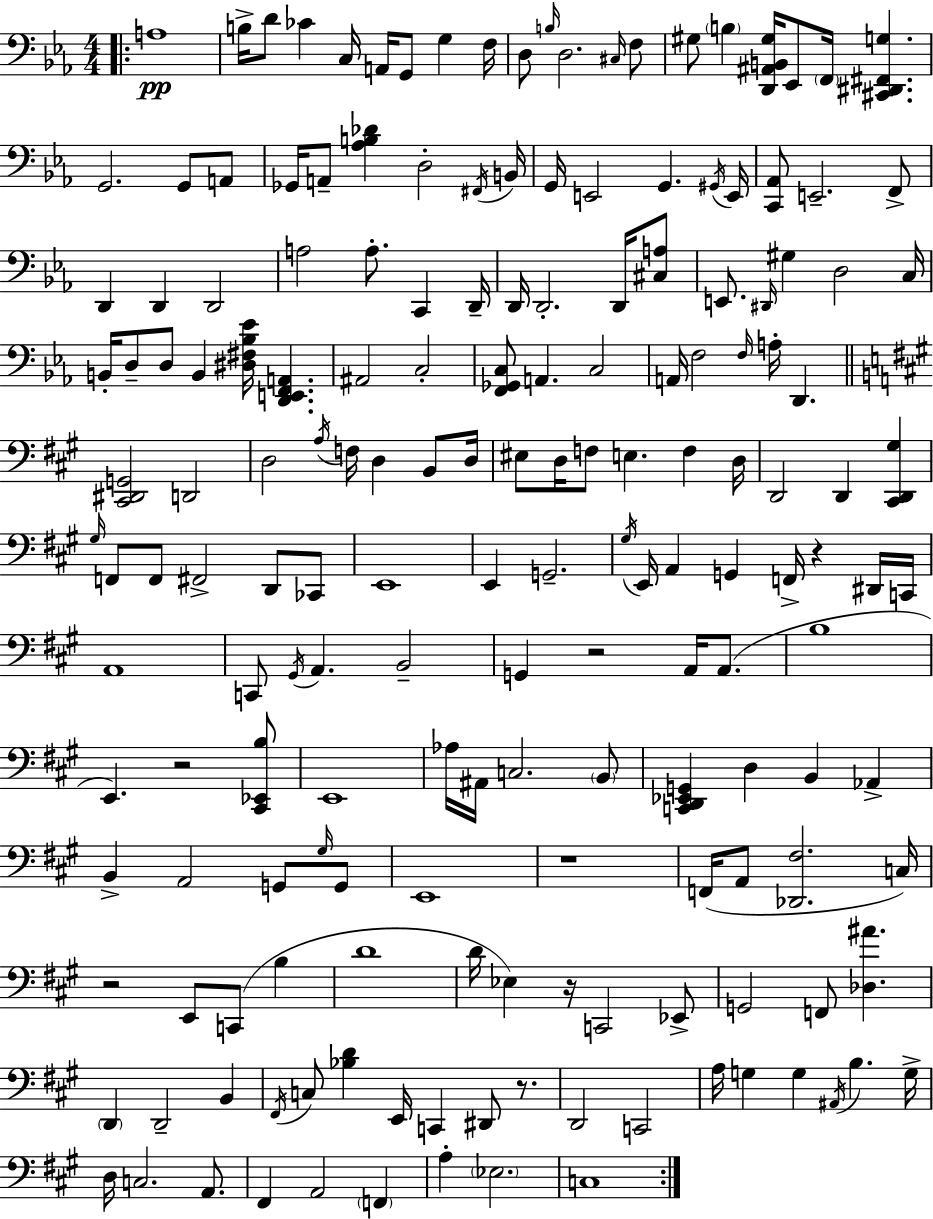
A3/w B3/s D4/e Cb4/q C3/s A2/s G2/e G3/q F3/s D3/e {B3/s} D3/h. {C#3/s} F3/e G#3/e B3/q [D2,A#2,B2,G#3]/s Eb2/e F2/s [C#2,D#2,F#2,G3]/q. G2/h. G2/e A2/e Gb2/s A2/e [Ab3,B3,Db4]/q D3/h {F#2/s} B2/s G2/s E2/h G2/q. {G#2/s} E2/s [C2,Ab2]/e E2/h. F2/e D2/q D2/q D2/h A3/h A3/e. C2/q D2/s D2/s D2/h. D2/s [C#3,A3]/e E2/e. {D#2/s} G#3/q D3/h C3/s B2/s D3/e D3/e B2/q [D#3,F#3,Bb3,Eb4]/s [D2,E2,F2,A2]/q. A#2/h C3/h [F2,Gb2,C3]/e A2/q. C3/h A2/s F3/h {F3/s} A3/s D2/q. [C#2,D#2,G2]/h D2/h D3/h {A3/s} F3/s D3/q B2/e D3/s E#3/e D3/s F3/e E3/q. F3/q D3/s D2/h D2/q [C#2,D2,G#3]/q {G#3/s} F2/e F2/e F#2/h D2/e Cb2/e E2/w E2/q G2/h. {G#3/s} E2/s A2/q G2/q F2/s R/q D#2/s C2/s A2/w C2/e {G#2/s} A2/q. B2/h G2/q R/h A2/s A2/e. B3/w E2/q. R/h [C#2,Eb2,B3]/e E2/w Ab3/s A#2/s C3/h. B2/e [C2,D2,Eb2,G2]/q D3/q B2/q Ab2/q B2/q A2/h G2/e {G#3/s} G2/e E2/w R/w F2/s A2/e [Db2,F#3]/h. C3/s R/h E2/e C2/e B3/q D4/w D4/s Eb3/q R/s C2/h Eb2/e G2/h F2/e [Db3,A#4]/q. D2/q D2/h B2/q {F#2/s} C3/e [Bb3,D4]/q E2/s C2/q D#2/e R/e. D2/h C2/h A3/s G3/q G3/q {A#2/s} B3/q. G3/s D3/s C3/h. A2/e. F#2/q A2/h F2/q A3/q Eb3/h. C3/w